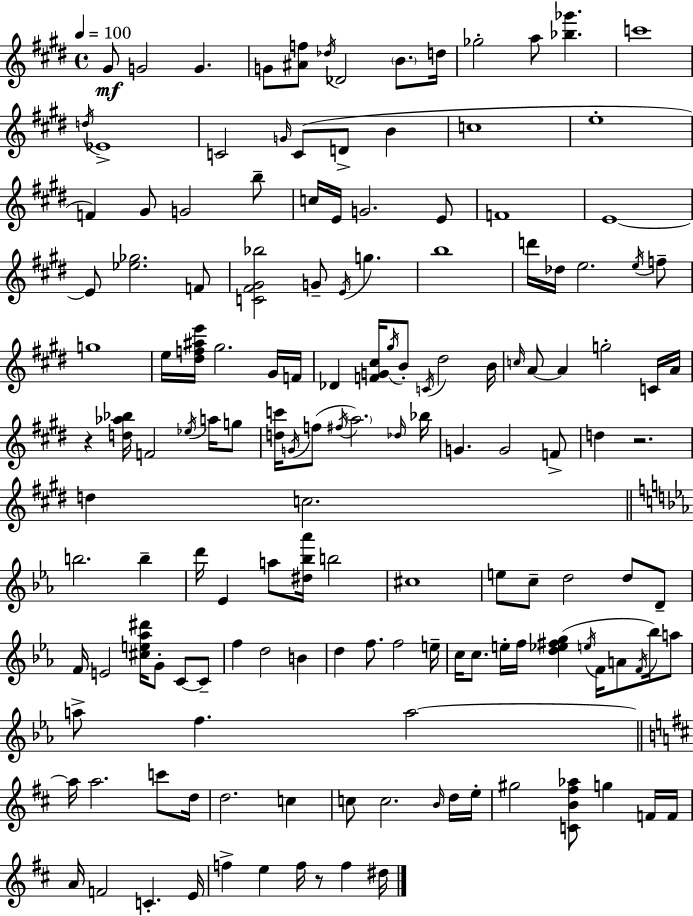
G#4/e G4/h G4/q. G4/e [A#4,F5]/e {Db5/s} Db4/h B4/e. D5/s Gb5/h A5/e [Bb5,Gb6]/q. C6/w {D5/s} Eb4/w C4/h {G4/s} C4/e D4/e B4/q C5/w E5/w F4/q G#4/e G4/h B5/e C5/s E4/s G4/h. E4/e F4/w E4/w E4/e [Eb5,Gb5]/h. F4/e [C4,F#4,G#4,Bb5]/h G4/e {E4/s} G5/q. B5/w D6/s Db5/s E5/h. {E5/s} F5/e G5/w E5/s [D#5,F5,A#5,E6]/s G#5/h. G#4/s F4/s Db4/q [F4,G4,C#5]/s {G#5/s} B4/e {C4/s} D#5/h B4/s {C5/s} A4/e A4/q G5/h C4/s A4/s R/q [D5,Ab5,Bb5]/s F4/h {Eb5/s} A5/s G5/e [D5,C6]/s {G4/s} F5/e {F#5/s} A5/h. {Db5/s} Bb5/s G4/q. G4/h F4/e D5/q R/h. D5/q C5/h. B5/h. B5/q D6/s Eb4/q A5/e [D#5,Bb5,Ab6]/s B5/h C#5/w E5/e C5/e D5/h D5/e D4/e F4/s E4/h [C#5,E5,Ab5,D#6]/s G4/e C4/e C4/e F5/q D5/h B4/q D5/q F5/e. F5/h E5/s C5/s C5/e. E5/s F5/s [D5,Eb5,F#5,G5]/q {E5/s} F4/s A4/e {F4/s} Bb5/s A5/e A5/e F5/q. A5/h A5/s A5/h. C6/e D5/s D5/h. C5/q C5/e C5/h. {B4/s} D5/s E5/s G#5/h [C4,B4,F#5,Ab5]/e G5/q F4/s F4/s A4/s F4/h C4/q. E4/s F5/q E5/q F5/s R/e F5/q D#5/s